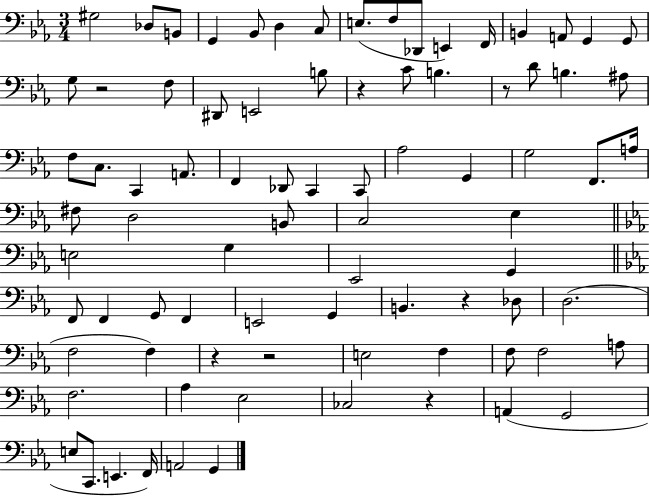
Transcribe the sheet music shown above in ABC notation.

X:1
T:
M:3/4
L:1/8
K:Eb clef=bass
^G,4 _D, =B,, | G,,2 B,, D,2 C, | (=E,3/2 F, _D,, =E,,2) F,,/2 | =B,,2 =A,, G,,2 G,, |
G, z4 F, | ^D,, =E,,4 =B, | z2 C =B,3 | z D =B,3 ^A, |
F, C,3/2 C,,2 =A,,3/2 | F,,2 _D,, C,,2 C,, | A,4 G,,2 | G,4 F,,3/2 =A,/2 |
^F, D,4 =B,, | C,4 E,2 ||
K:Eb clef=bass
=E,4 G,2 | E,,4 G,,2 ||
K:Eb clef=bass
F,, F,,2 G,, F,,2 | =E,,4 G,,2 | =B,,3 z2 _D, | (D,6 |
F,4 F,2) | z2 z4 | =E,4 F,2 | F, F,4 =A, |
F,6 | A,2 E,4 | _C,4 z2 | (=A,,2 G,,4 |
=E, C,,3/2 =E,,3 F,,/2) | =A,,4 G,,2 |]